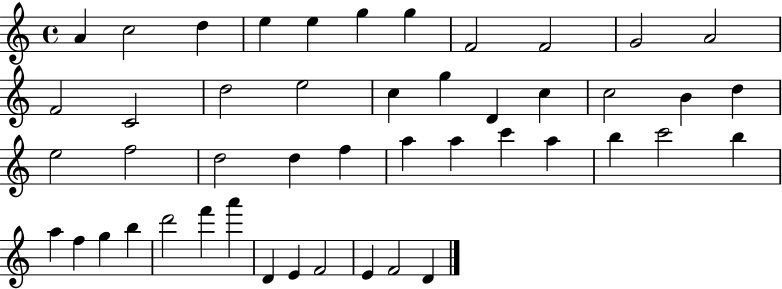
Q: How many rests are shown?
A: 0